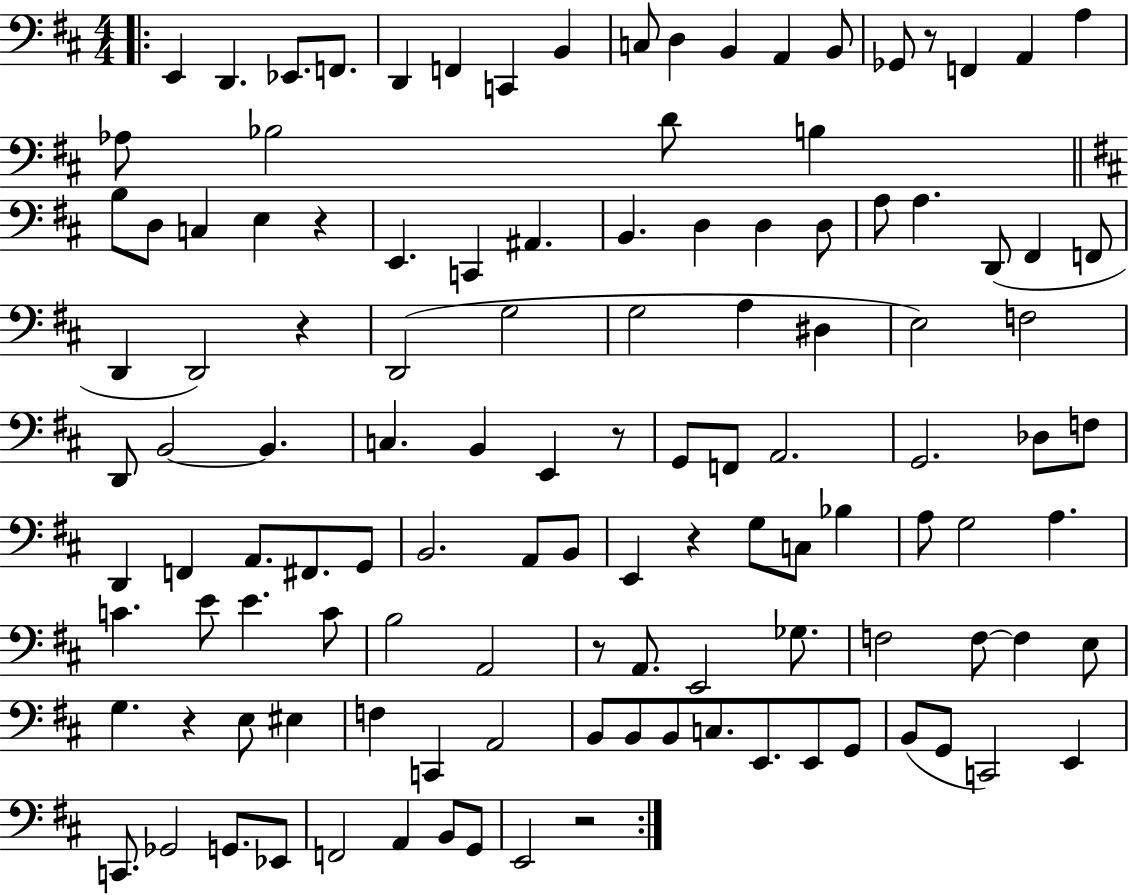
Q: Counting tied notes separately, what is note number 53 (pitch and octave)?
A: G2